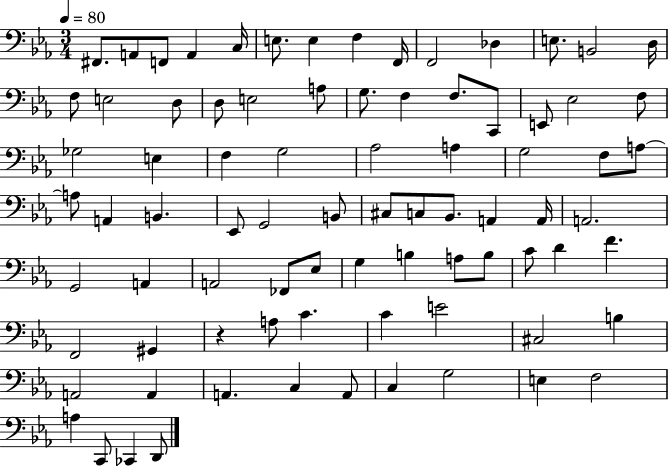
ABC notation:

X:1
T:
M:3/4
L:1/8
Q:1/4=80
K:Eb clef=bass
^F,,3/2 =A,, =F,, =A,,2 C,/2 | =E,3/2 =E,2 F,2 F,,/2 | F,,4 _D,2 | =E,3/2 =B,,4 D,/2 |
F, =E,4 D, | D, =E,4 =A, | G,3/2 F,2 F,3/2 C,, | =E,, _E,4 F, |
_G,4 =E,2 | F,2 G,4 | A,4 =A,2 | G,4 F, =A,- |
=A, =A,,2 =B,,3 | E,, G,,4 =B,, | ^C, =C, B,,3/2 =A,,2 =A,,/2 | =A,,6 |
G,,4 =A,,2 | =A,,4 _F,, E, | G,2 =B,2 =A, =B, | C D2 F3 |
F,,4 ^G,,2 | z2 =A, C3 | C2 =E4 | ^C,4 =B,2 |
=A,,4 =A,,2 | =A,,3 C,2 =A,, | C,2 G,4 | =E,2 F,4 |
=A,2 C,, _C,,2 D,, |]